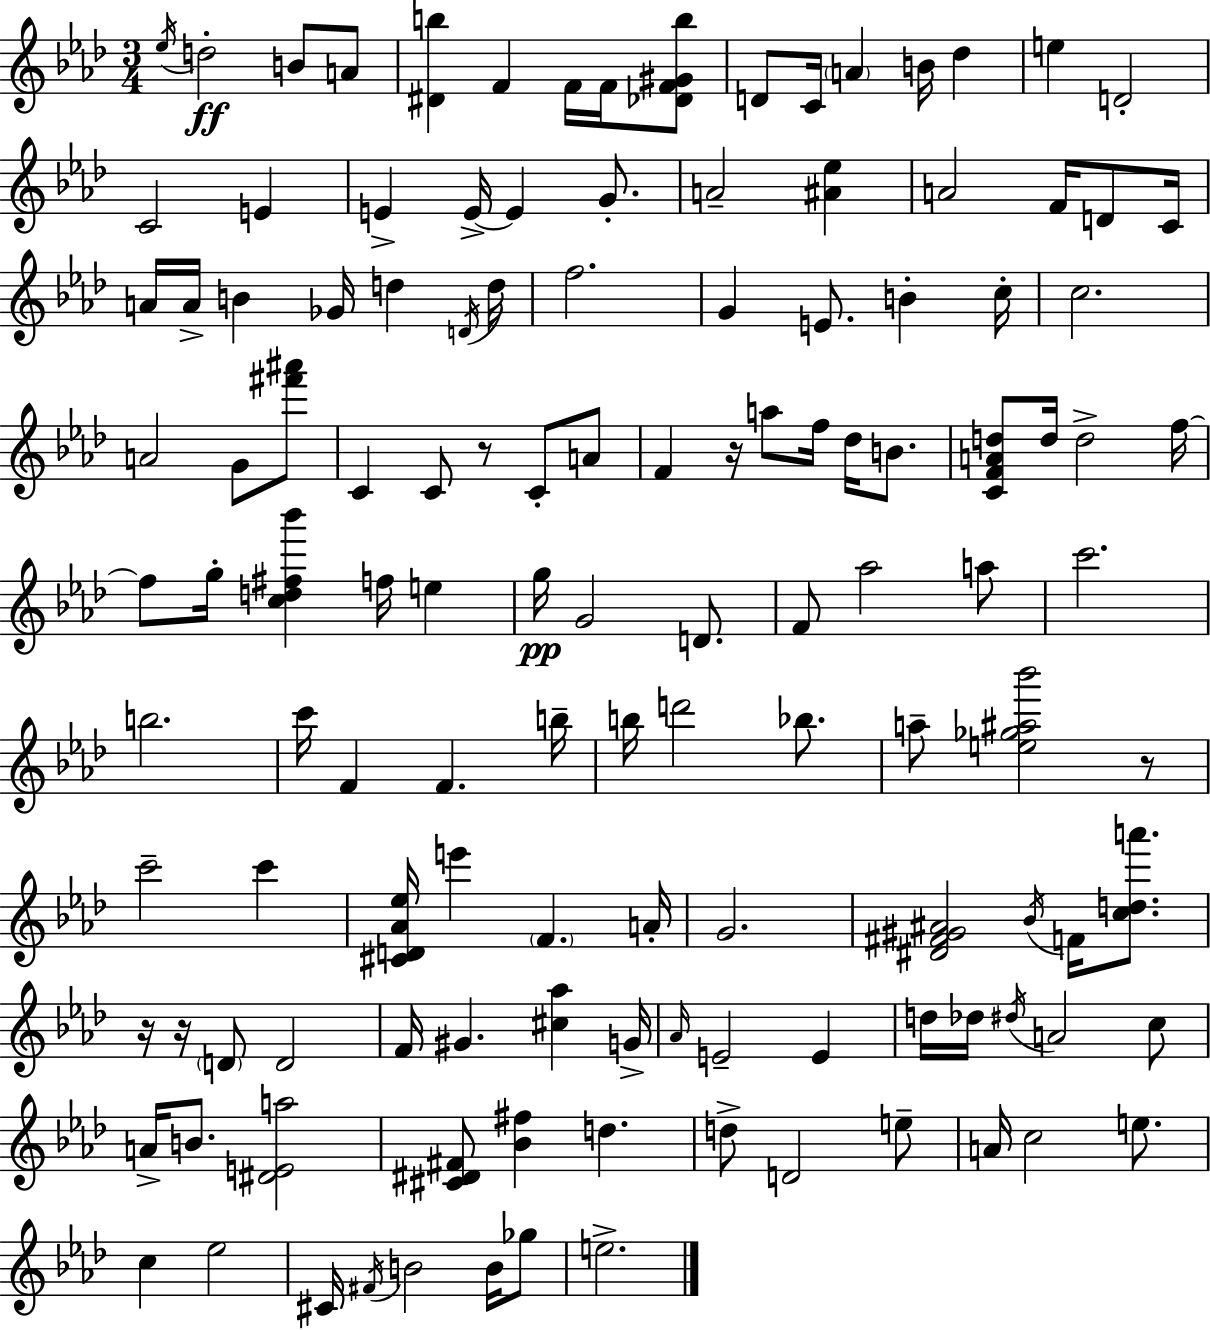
{
  \clef treble
  \numericTimeSignature
  \time 3/4
  \key f \minor
  \acciaccatura { ees''16 }\ff d''2-. b'8 a'8 | <dis' b''>4 f'4 f'16 f'16 <des' f' gis' b''>8 | d'8 c'16 \parenthesize a'4 b'16 des''4 | e''4 d'2-. | \break c'2 e'4 | e'4-> e'16->~ e'4 g'8.-. | a'2-- <ais' ees''>4 | a'2 f'16 d'8 c'16 | \break a'16 a'16-> b'4 ges'16 d''4 \acciaccatura { d'16 } d''16 | f''2. | g'4 e'8. b'4-. c''16-. | c''2. | \break a'2 g'8 <fis''' ais'''>8 | c'4 c'8 r8 c'8-. a'8 | f'4 r16 a''8 f''16 des''16 b'8. | <c' f' a' d''>8 d''16 d''2-> f''16~ | \break f''8 g''16-. <c'' d'' fis'' bes'''>4 f''16 e''4 | g''16\pp g'2 d'8. | f'8 aes''2 a''8 | c'''2. | \break b''2. | c'''16 f'4 f'4. b''16-- | b''16 d'''2 bes''8. | a''8-- <e'' ges'' ais'' bes'''>2 r8 | \break c'''2-- c'''4 | <cis' d' aes' ees''>16 e'''4 \parenthesize f'4. a'16-. | g'2. | <dis' fis' gis' ais'>2 \acciaccatura { bes'16 } f'16 <c'' d'' a'''>8. | \break r16 r16 \parenthesize d'8 d'2 | f'16 gis'4. <cis'' aes''>4 g'16-> | \grace { aes'16 } e'2-- e'4 | d''16 des''16 \acciaccatura { dis''16 } a'2 c''8 | \break a'16-> b'8. <dis' e' a''>2 | <cis' dis' fis'>8 <bes' fis''>4 d''4. | d''8-> d'2 e''8-- | a'16 c''2 e''8. | \break c''4 ees''2 | cis'16 \acciaccatura { fis'16 } b'2 b'16 ges''8 | e''2.-> | \bar "|."
}